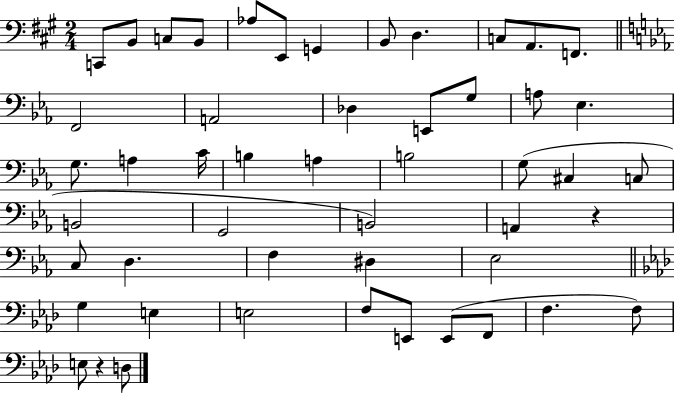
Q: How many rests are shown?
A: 2